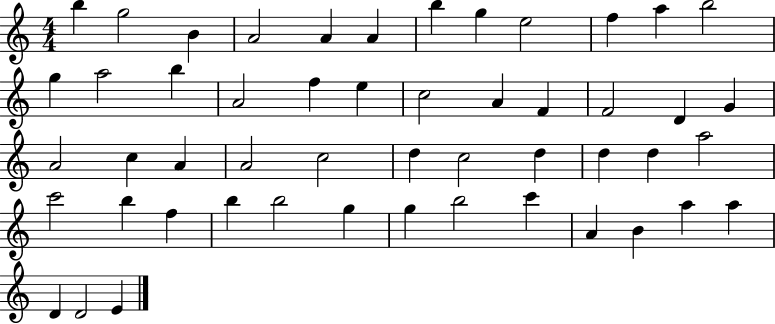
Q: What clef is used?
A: treble